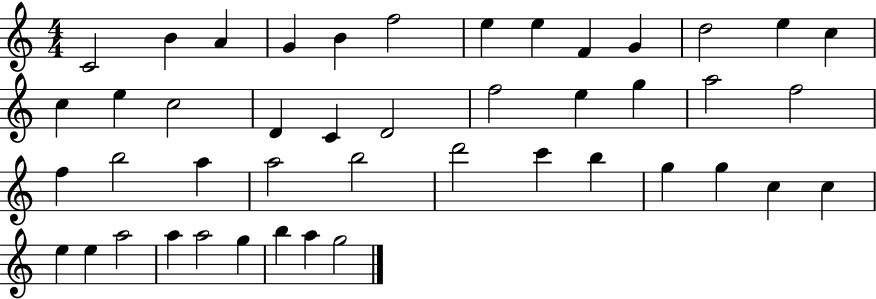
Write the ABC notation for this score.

X:1
T:
M:4/4
L:1/8
K:C
C4 B2 A2 | G2 B2 f4 | e2 e2 F2 G2 | d4 e2 c2 |
c2 e2 c4 | D2 C2 D4 | f4 e2 g2 | a4 f4 |
f2 b4 a2 | a4 b4 | d'4 c'2 b2 | g2 g2 c2 c2 |
e2 e2 a4 | a2 a4 g2 | b2 a2 g4 |]